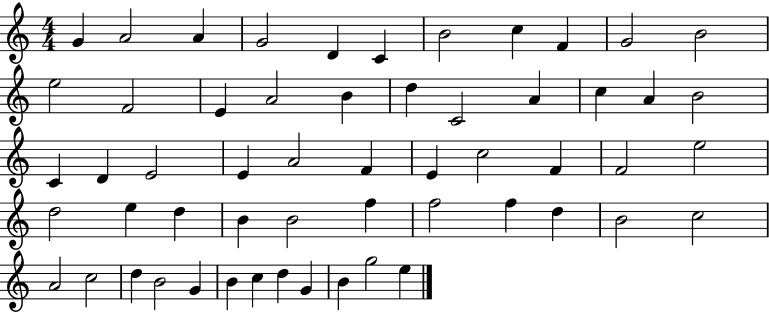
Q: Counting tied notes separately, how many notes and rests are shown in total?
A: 56